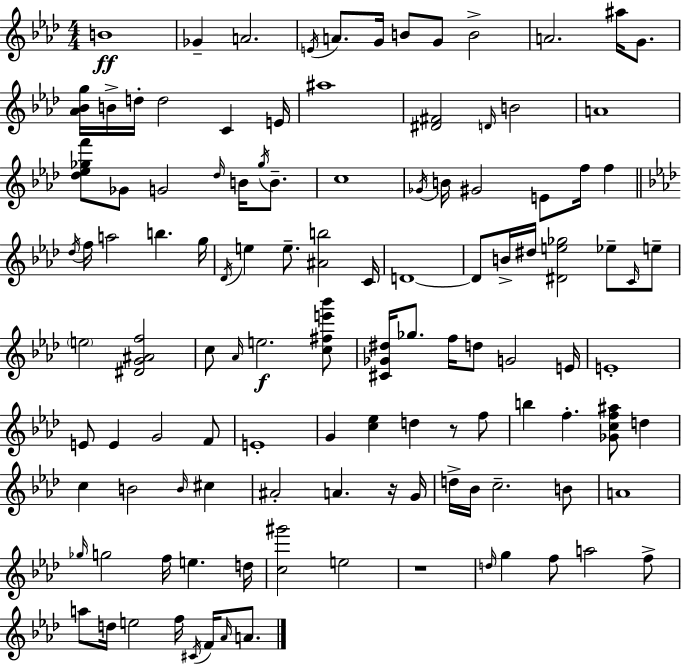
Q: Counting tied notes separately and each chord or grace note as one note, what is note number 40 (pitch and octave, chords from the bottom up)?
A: A5